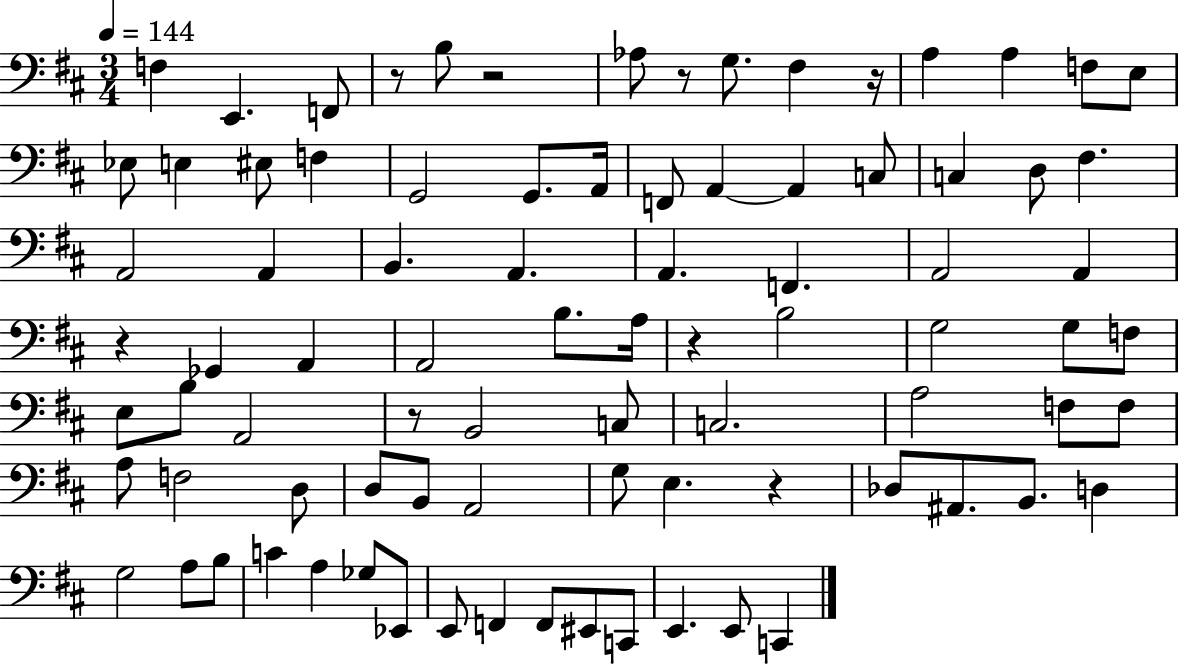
X:1
T:
M:3/4
L:1/8
Q:1/4=144
K:D clef=bass
=F,2 E,,3 =F,, | z B, z4 | _A, z G,3/2 F,2 z/2 | A,2 A,2 =F, E, |
_E, =E,2 ^E, =F,2 | G,,4 G,,3/2 A,,/2 | =F,, A,,2- A,,2 =C, | =C,2 D, F,3 |
A,,4 A,,2 | B,,3 A,,3 | A,,3 =F,,3 | A,,4 A,,2 |
z2 _G,,2 A,,2 | A,,4 B,3/2 A,/2 | z2 B,4 | G,4 G, =F, |
E, B, A,,4 | z B,,4 =C, | =C,6 | A,4 =F, =F, |
A, =F,4 D, | D, B,, A,,4 | G, E,3 z2 | _D, ^A,,3/2 B,,3/2 =D,2 |
G,4 A, B, | =C2 A,2 _G, _E,, | E,, =F,,2 =F,, ^E,, =C,, | E,,3 E,, =C,,2 |]